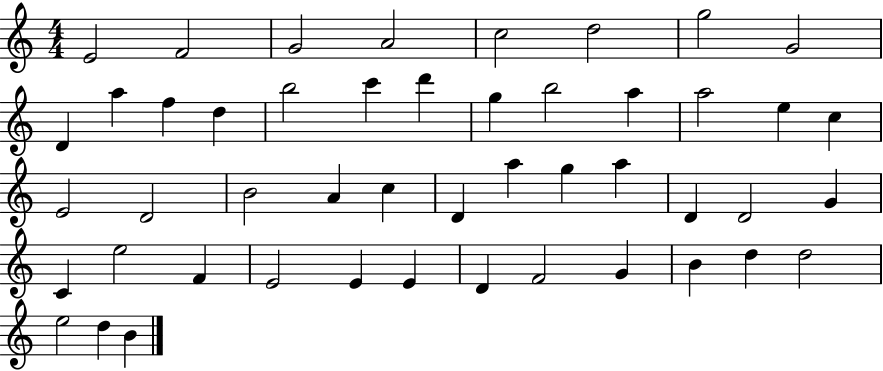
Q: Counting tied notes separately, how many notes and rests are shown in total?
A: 48